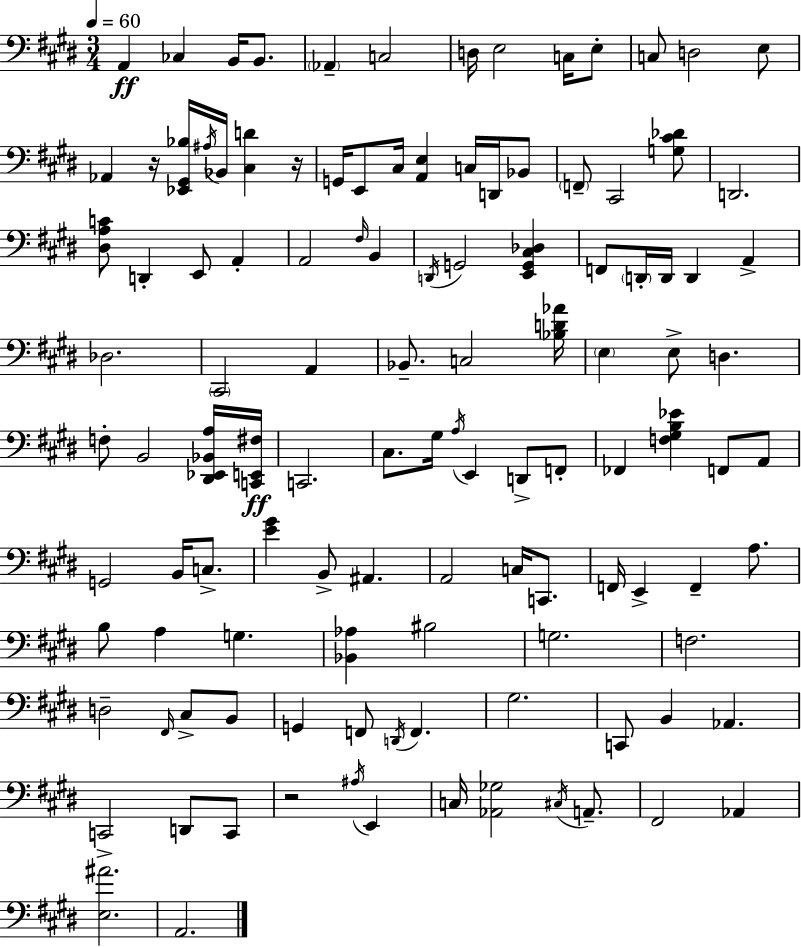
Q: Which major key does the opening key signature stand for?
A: E major